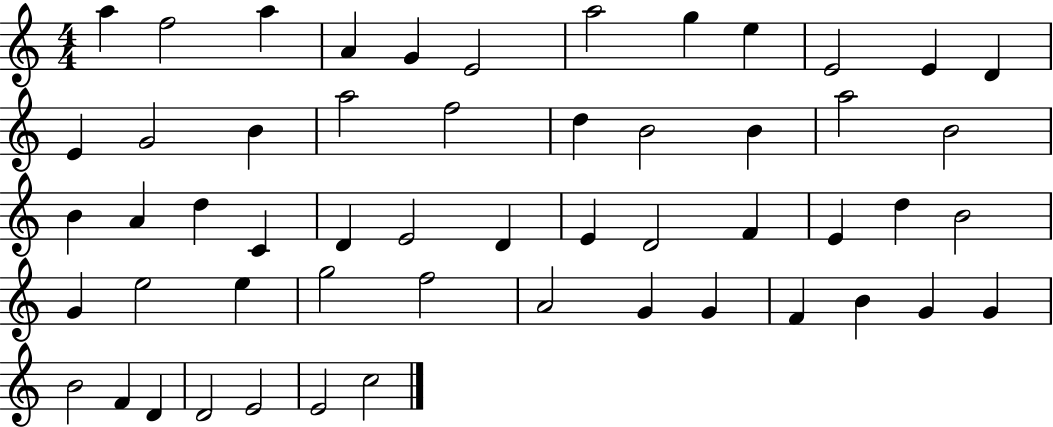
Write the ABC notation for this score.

X:1
T:
M:4/4
L:1/8
K:C
a2 f4 a2 | A2 G2 E4 | a4 g2 e2 | E4 E2 D2 |
E2 G4 B2 | a4 f4 | d2 B4 B2 | a4 B4 |
B2 A2 d2 C2 | D2 E4 D2 | E2 D4 F2 | E2 d2 B4 |
G2 e4 e2 | g4 f4 | A4 G2 G2 | F2 B2 G2 G2 |
B4 F2 D2 | D4 E4 | E4 c4 |]